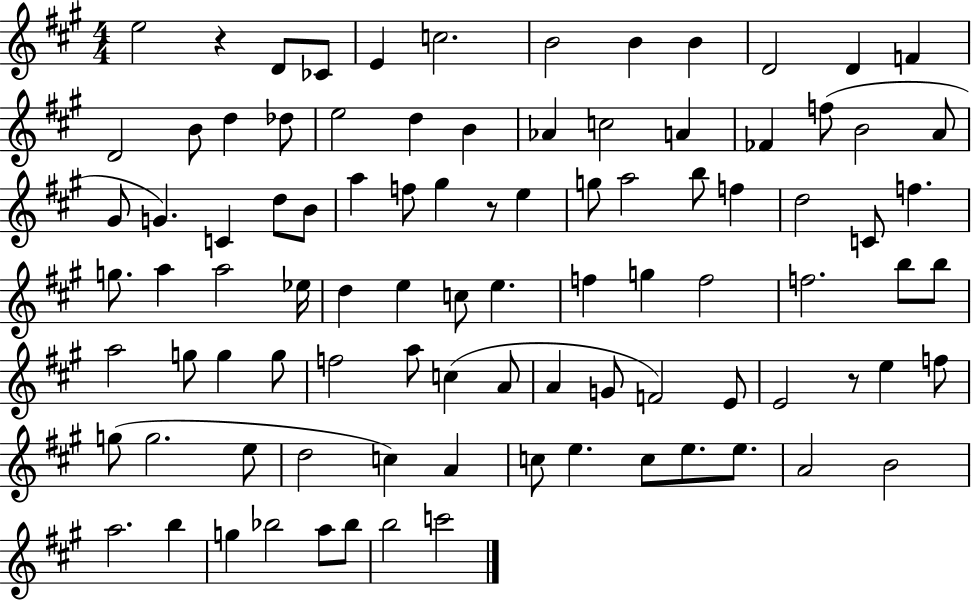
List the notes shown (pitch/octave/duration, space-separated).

E5/h R/q D4/e Cb4/e E4/q C5/h. B4/h B4/q B4/q D4/h D4/q F4/q D4/h B4/e D5/q Db5/e E5/h D5/q B4/q Ab4/q C5/h A4/q Fb4/q F5/e B4/h A4/e G#4/e G4/q. C4/q D5/e B4/e A5/q F5/e G#5/q R/e E5/q G5/e A5/h B5/e F5/q D5/h C4/e F5/q. G5/e. A5/q A5/h Eb5/s D5/q E5/q C5/e E5/q. F5/q G5/q F5/h F5/h. B5/e B5/e A5/h G5/e G5/q G5/e F5/h A5/e C5/q A4/e A4/q G4/e F4/h E4/e E4/h R/e E5/q F5/e G5/e G5/h. E5/e D5/h C5/q A4/q C5/e E5/q. C5/e E5/e. E5/e. A4/h B4/h A5/h. B5/q G5/q Bb5/h A5/e Bb5/e B5/h C6/h